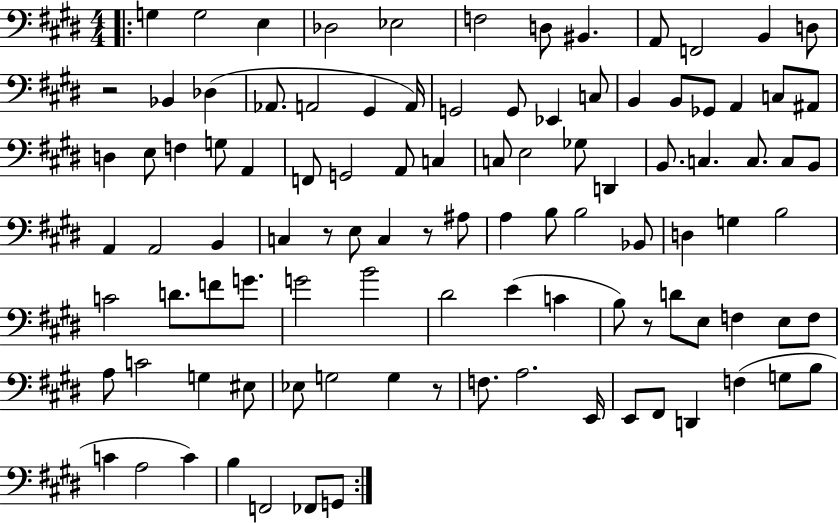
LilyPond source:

{
  \clef bass
  \numericTimeSignature
  \time 4/4
  \key e \major
  \repeat volta 2 { \bar ".|:" g4 g2 e4 | des2 ees2 | f2 d8 bis,4. | a,8 f,2 b,4 d8 | \break r2 bes,4 des4( | aes,8. a,2 gis,4 a,16) | g,2 g,8 ees,4 c8 | b,4 b,8 ges,8 a,4 c8 ais,8 | \break d4 e8 f4 g8 a,4 | f,8 g,2 a,8 c4 | c8 e2 ges8 d,4 | b,8. c4. c8. c8 b,8 | \break a,4 a,2 b,4 | c4 r8 e8 c4 r8 ais8 | a4 b8 b2 bes,8 | d4 g4 b2 | \break c'2 d'8. f'8 g'8. | g'2 b'2 | dis'2 e'4( c'4 | b8) r8 d'8 e8 f4 e8 f8 | \break a8 c'2 g4 eis8 | ees8 g2 g4 r8 | f8. a2. e,16 | e,8 fis,8 d,4 f4( g8 b8 | \break c'4 a2 c'4) | b4 f,2 fes,8 g,8 | }
}